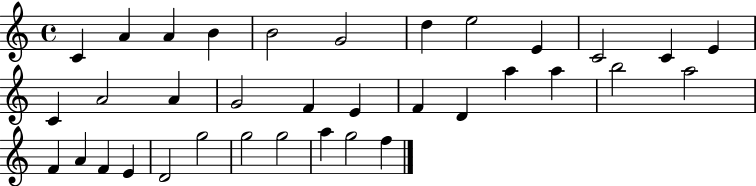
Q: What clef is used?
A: treble